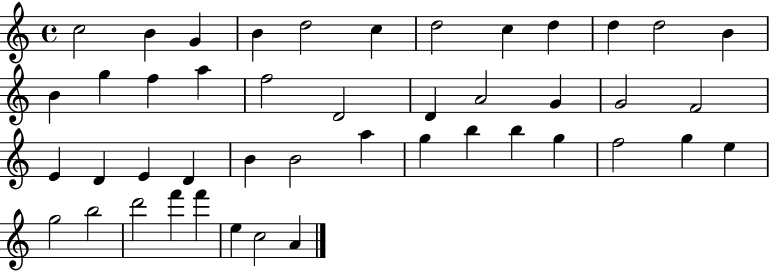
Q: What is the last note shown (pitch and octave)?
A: A4